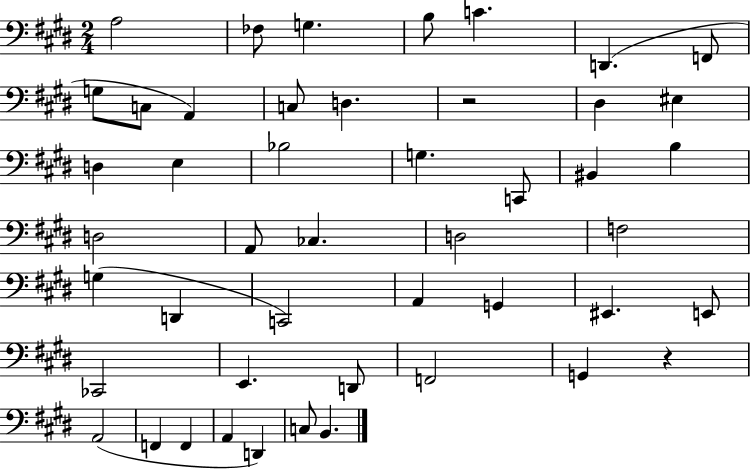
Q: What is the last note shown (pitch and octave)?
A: B2